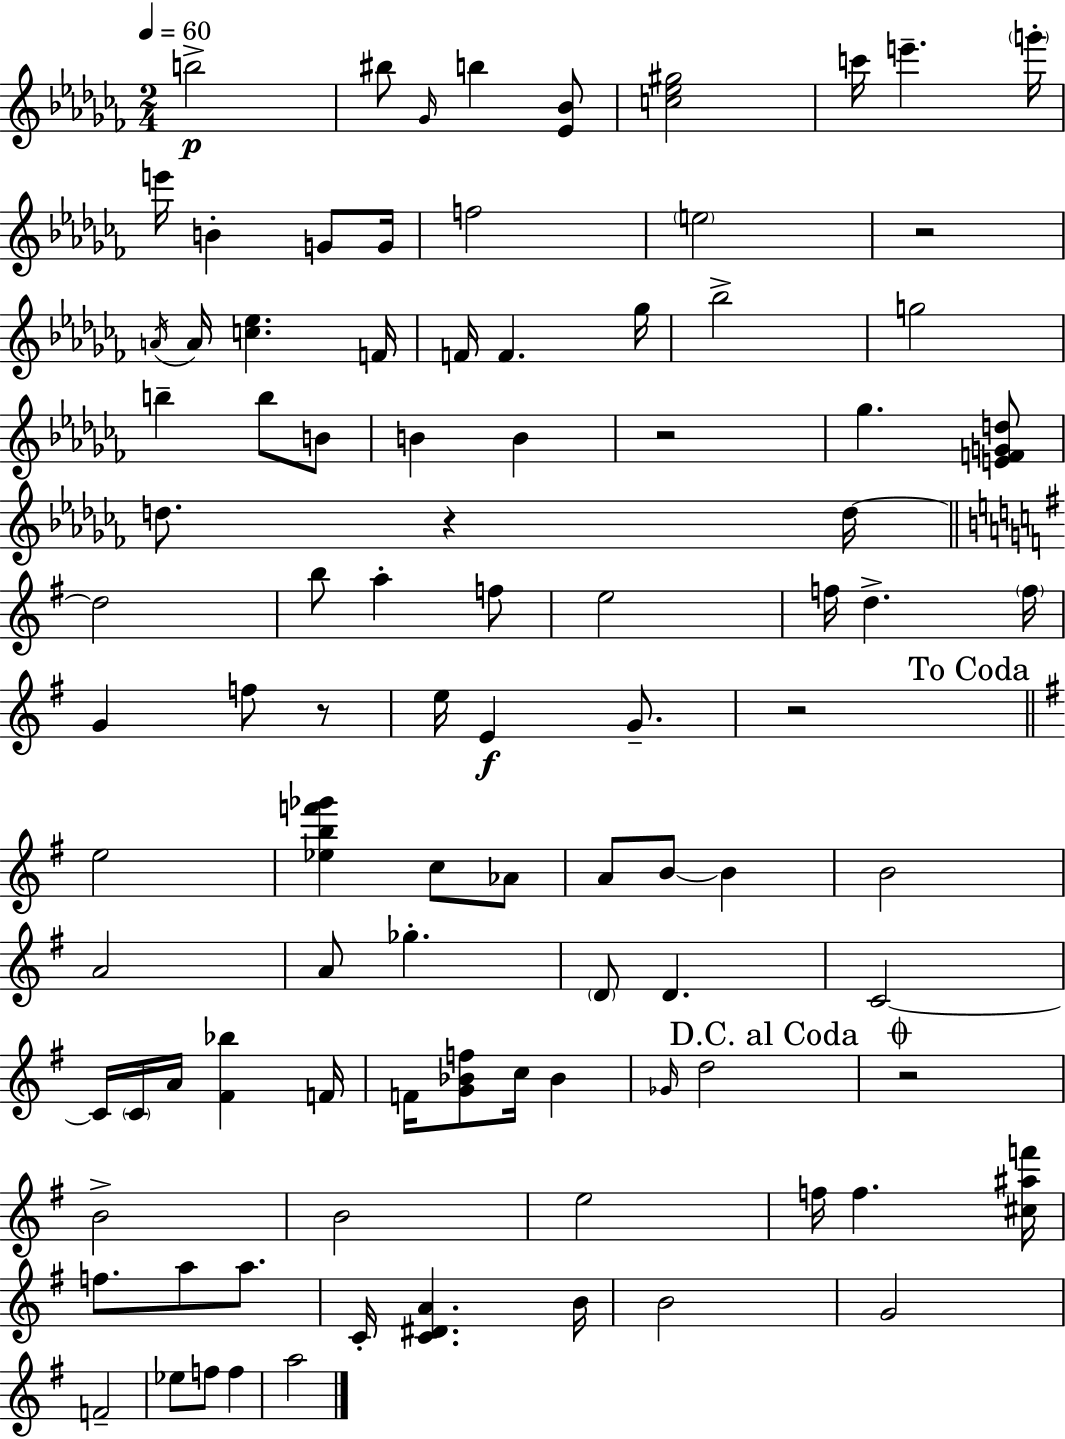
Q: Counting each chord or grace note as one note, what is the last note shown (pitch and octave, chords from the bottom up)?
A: A5